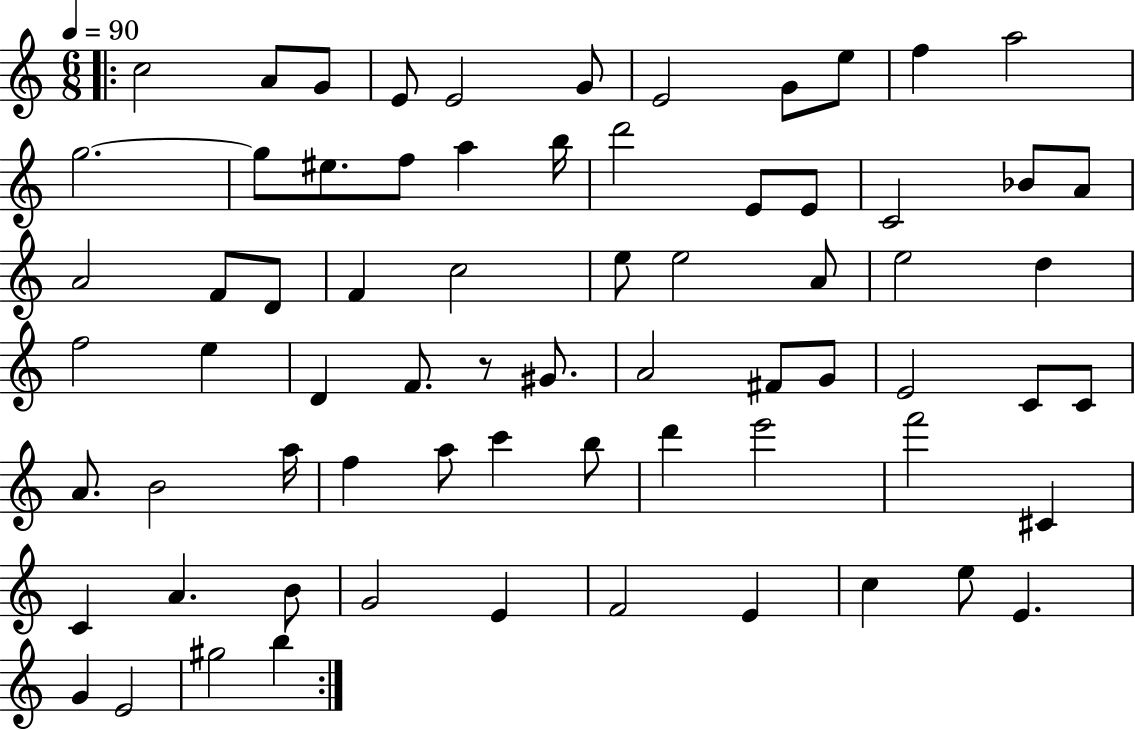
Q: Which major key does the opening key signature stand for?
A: C major